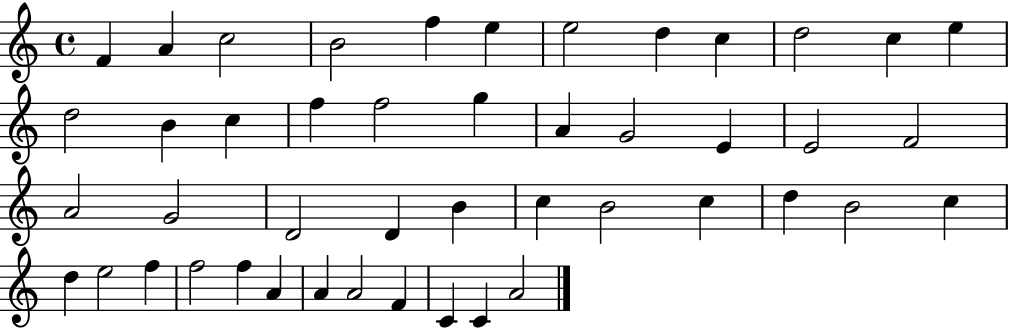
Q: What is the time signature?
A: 4/4